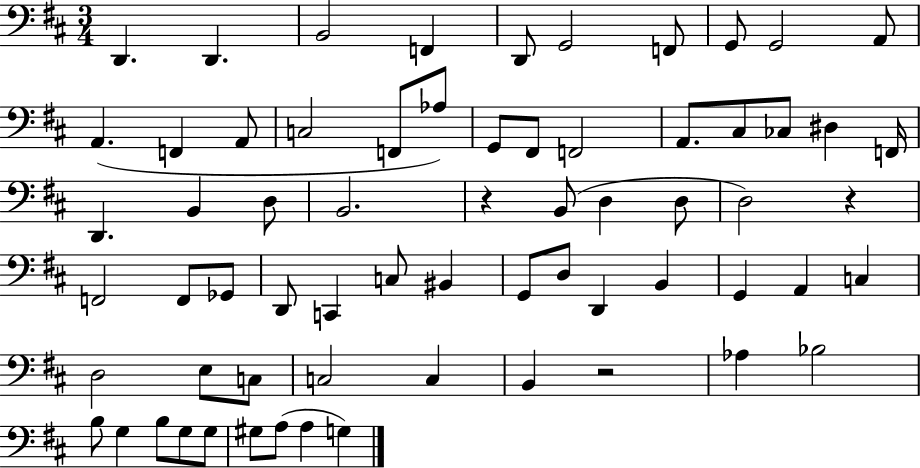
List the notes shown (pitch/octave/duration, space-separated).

D2/q. D2/q. B2/h F2/q D2/e G2/h F2/e G2/e G2/h A2/e A2/q. F2/q A2/e C3/h F2/e Ab3/e G2/e F#2/e F2/h A2/e. C#3/e Cb3/e D#3/q F2/s D2/q. B2/q D3/e B2/h. R/q B2/e D3/q D3/e D3/h R/q F2/h F2/e Gb2/e D2/e C2/q C3/e B#2/q G2/e D3/e D2/q B2/q G2/q A2/q C3/q D3/h E3/e C3/e C3/h C3/q B2/q R/h Ab3/q Bb3/h B3/e G3/q B3/e G3/e G3/e G#3/e A3/e A3/q G3/q